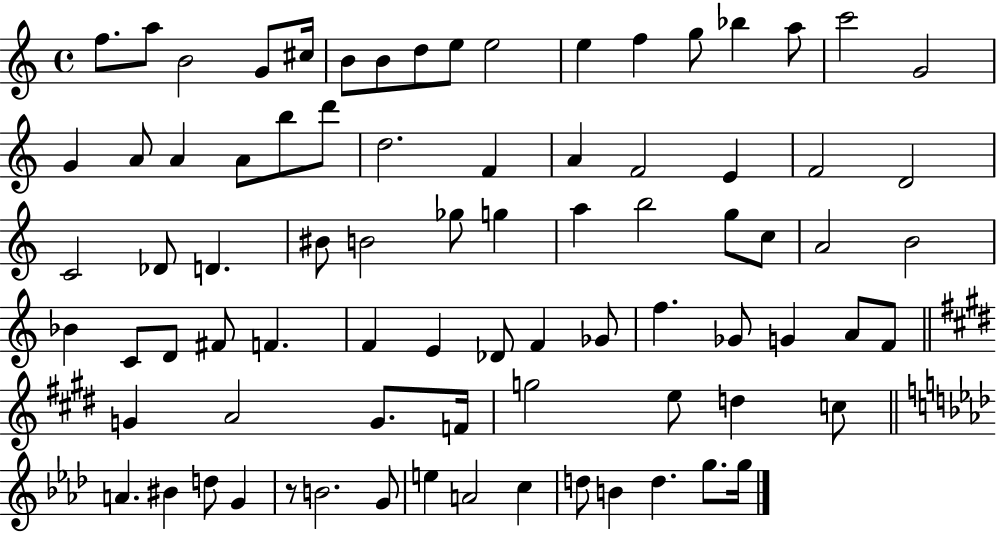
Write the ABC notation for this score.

X:1
T:
M:C
L:1/8
K:C
f3/2 a B4 G ^c/2 | B B d e e4 | e2 f2 g _b2 a | c'4 G4 |
G2 A A2 A b d' | d6 F2 | A2 F4 E2 | F4 D4 |
C4 _D =D3 | ^B =B4 _g =g2 | a2 b4 g c | A4 B4 |
_B2 C D ^F =F3 | F2 E2 _D F2 _G | f3 _G =G2 A F ||
K:E
=G2 A4 =G3/2 =F/2 | =g4 e =d2 =c ||
K:Ab
=A3 ^B2 =d G2 | z =B6 G | =e2 =A4 c2 | =d =B2 =d3 g3/2 g/2 |]